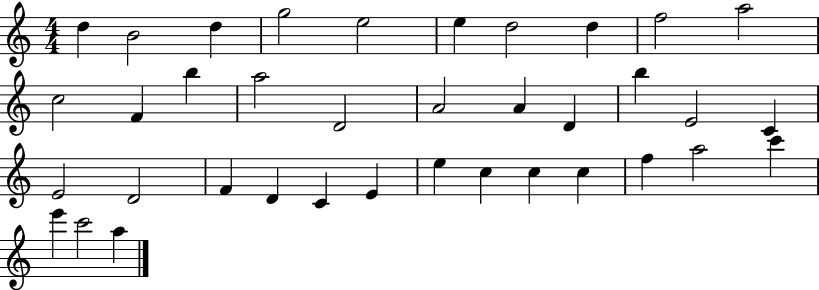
D5/q B4/h D5/q G5/h E5/h E5/q D5/h D5/q F5/h A5/h C5/h F4/q B5/q A5/h D4/h A4/h A4/q D4/q B5/q E4/h C4/q E4/h D4/h F4/q D4/q C4/q E4/q E5/q C5/q C5/q C5/q F5/q A5/h C6/q E6/q C6/h A5/q